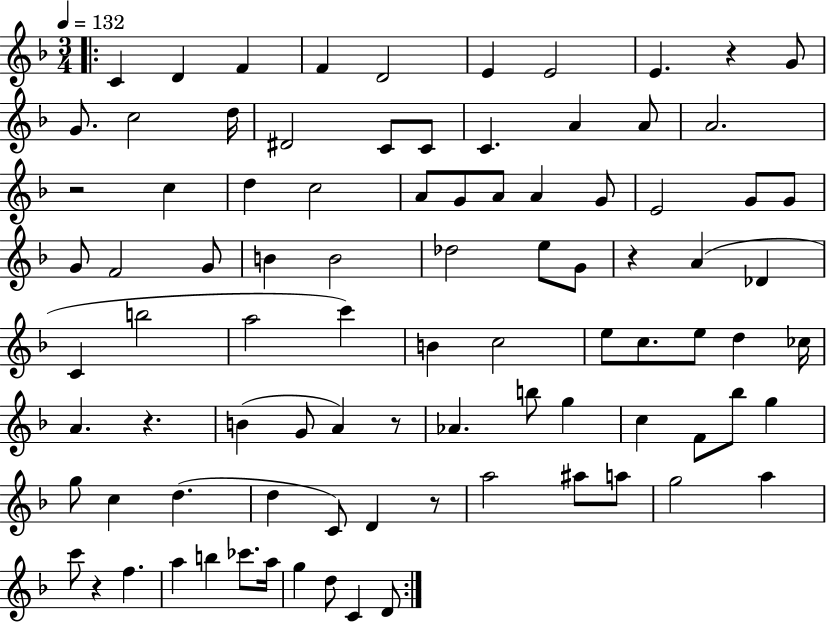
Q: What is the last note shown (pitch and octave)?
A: D4